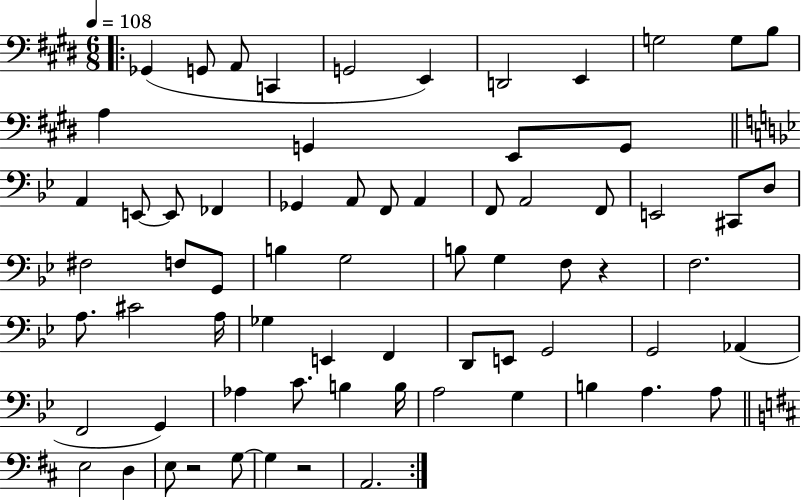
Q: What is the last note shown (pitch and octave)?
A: A2